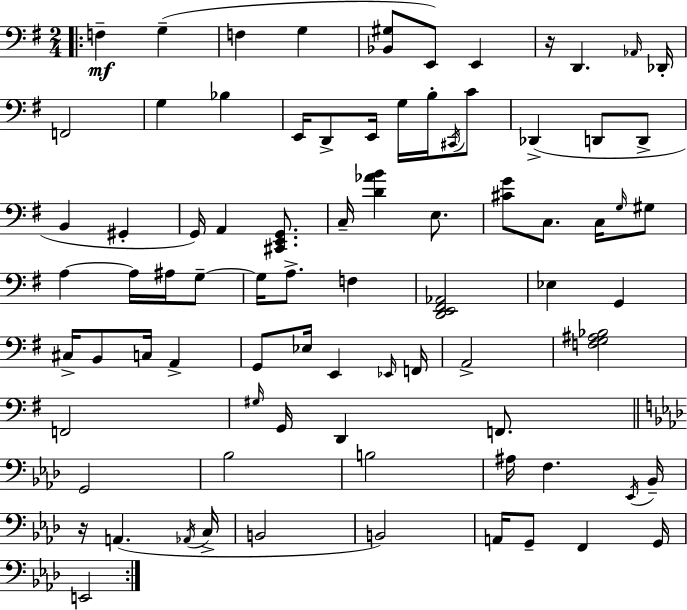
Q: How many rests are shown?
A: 2